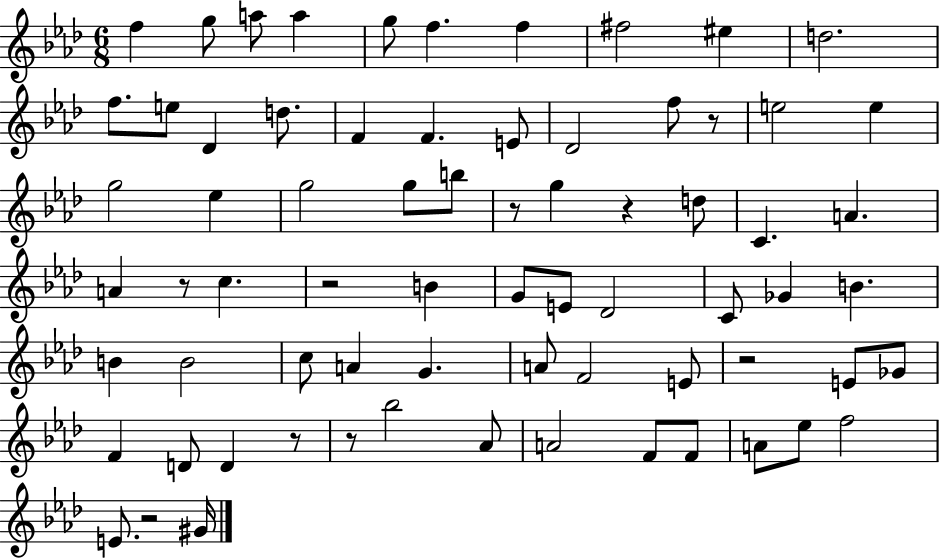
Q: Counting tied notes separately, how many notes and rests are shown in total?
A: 71